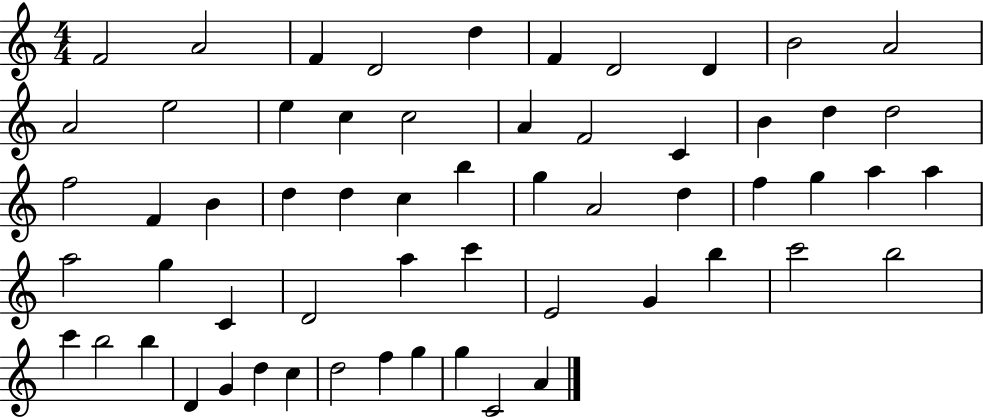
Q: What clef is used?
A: treble